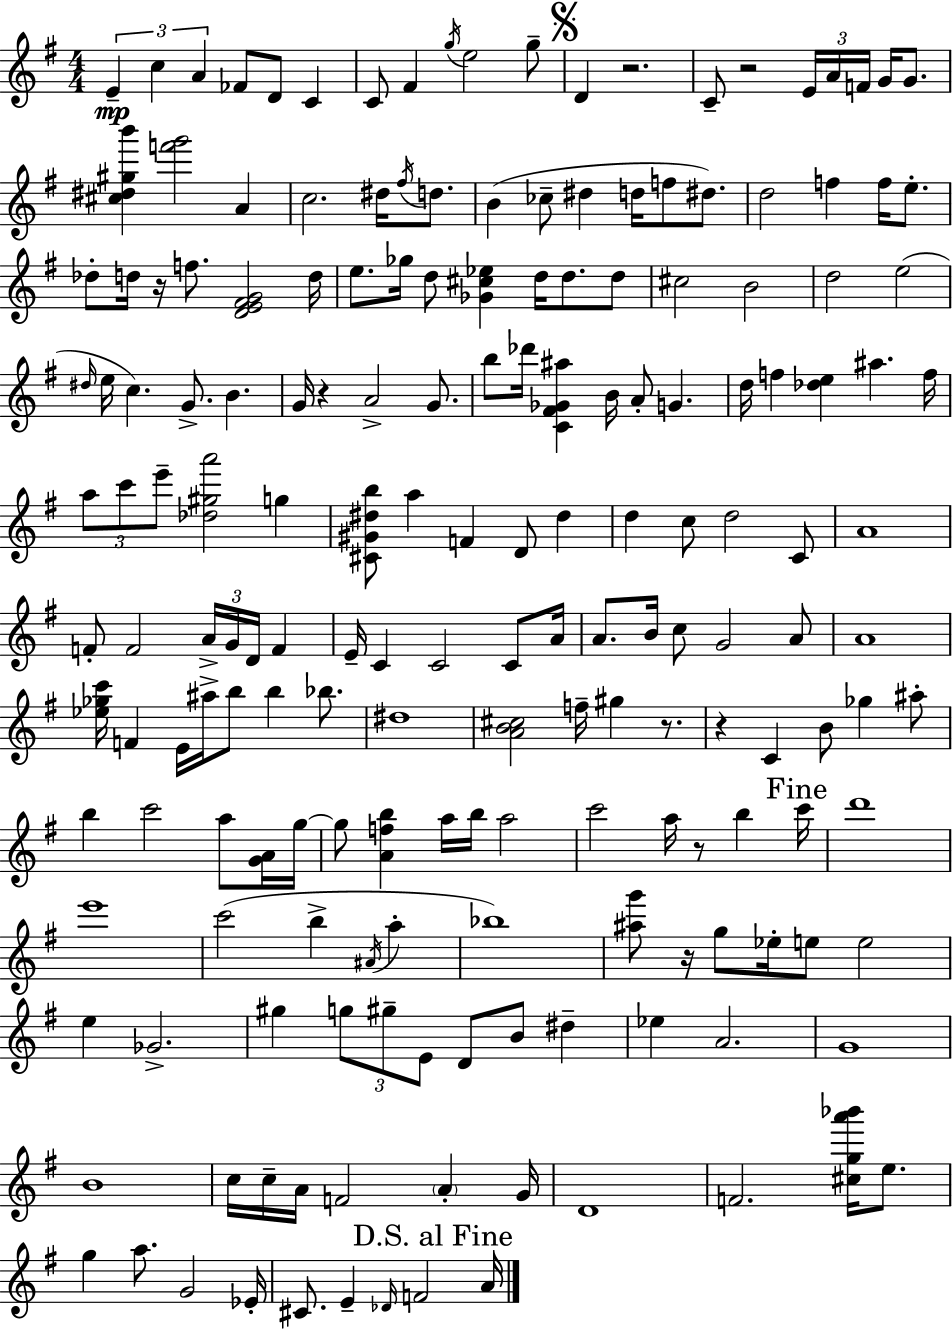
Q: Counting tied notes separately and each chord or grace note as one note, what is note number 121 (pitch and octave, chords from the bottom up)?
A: [G4,A4]